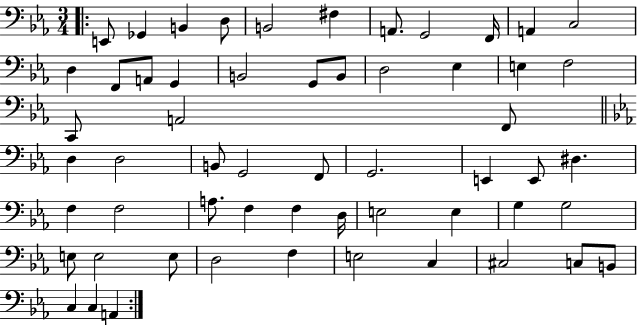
X:1
T:
M:3/4
L:1/8
K:Eb clef=bass
|: =E,, _G,,2 =B,,2 D, | =B,,4 ^F,2 | =A,,3/2 G,,4 F,,/2 | =A,,2 C,4 |
D,2 F,, =A,, G,,2 | =B,,4 G,, =B,, | D,4 E,2 | =E,2 F,4 |
C,, =A,,4 F,, ||
K:Cm clef=bass
D,2 D,4 | =B,, G,,4 F,, | G,,6 | =E,,2 =E,, ^D,3 |
F,2 F,4 | =A,3/2 F,2 F,2 D,/2 | =E,4 =E,2 | G,2 G,4 |
=E, =E,4 =E, | D,4 F,2 | =E,4 C,2 | ^C,4 =C, =B,, |
C,2 C,2 =A,,2 :|